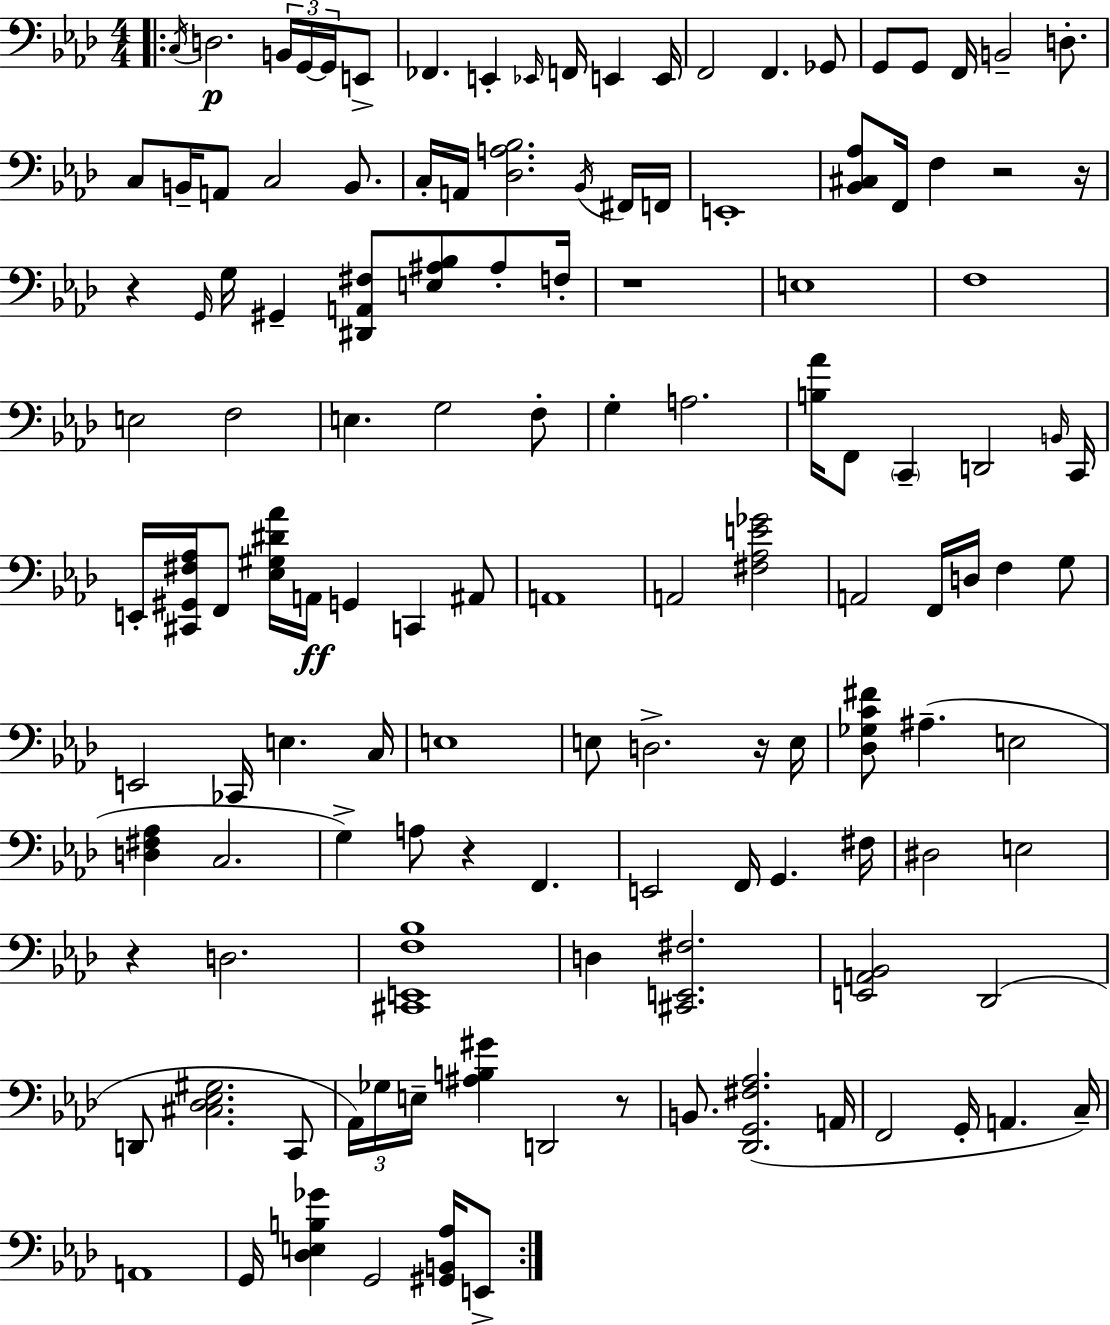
{
  \clef bass
  \numericTimeSignature
  \time 4/4
  \key aes \major
  \repeat volta 2 { \bar ".|:" \acciaccatura { c16 }\p d2. \tuplet 3/2 { b,16 g,16~ g,16 } e,8-> | fes,4. e,4-. \grace { ees,16 } f,16 e,4 e,16 | f,2 f,4. ges,8 | g,8 g,8 f,16 b,2-- d8.-. | \break c8 b,16-- a,8 c2 b,8. | c16-. a,16 <des a bes>2. \acciaccatura { bes,16 } fis,16 f,16 | e,1-. | <bes, cis aes>8 f,16 f4 r2 r16 | \break r4 \grace { g,16 } g16 gis,4-- <dis, a, fis>8 <e ais bes>8 ais8-. f16-. | r1 | e1 | f1 | \break e2 f2 | e4. g2 f8-. | g4-. a2. | <b aes'>16 f,8 \parenthesize c,4-- d,2 \grace { b,16 } c,16 | \break e,16-. <cis, gis, fis aes>16 f,8 <ees gis dis' aes'>16 a,16\ff g,4 c,4 ais,8 | a,1 | a,2 <fis aes e' ges'>2 | a,2 f,16 d16 f4 g8 | \break e,2 ces,16 e4. c16 | e1 | e8 d2.-> r16 e16 | <des ges c' fis'>8 ais4.--( e2 | \break <d fis aes>4 c2. | g4->) a8 r4 f,4. | e,2 f,16 g,4. fis16 | dis2 e2 | \break r4 d2. | <cis, e, f bes>1 | d4 <cis, e, fis>2. | <e, a, bes,>2 des,2( | \break d,8 <cis des ees gis>2. c,8 | \tuplet 3/2 { aes,16) ges16 e16-- } <ais b gis'>4 d,2 r8 | b,8. <des, g, fis aes>2.( a,16 | f,2 g,16-. a,4. c16--) | \break a,1 | g,16 <des e b ges'>4 g,2 <gis, b, aes>16 e,8-> | }
}